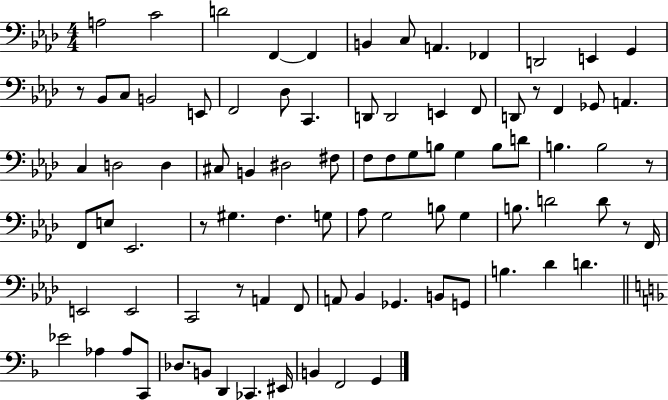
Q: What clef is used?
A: bass